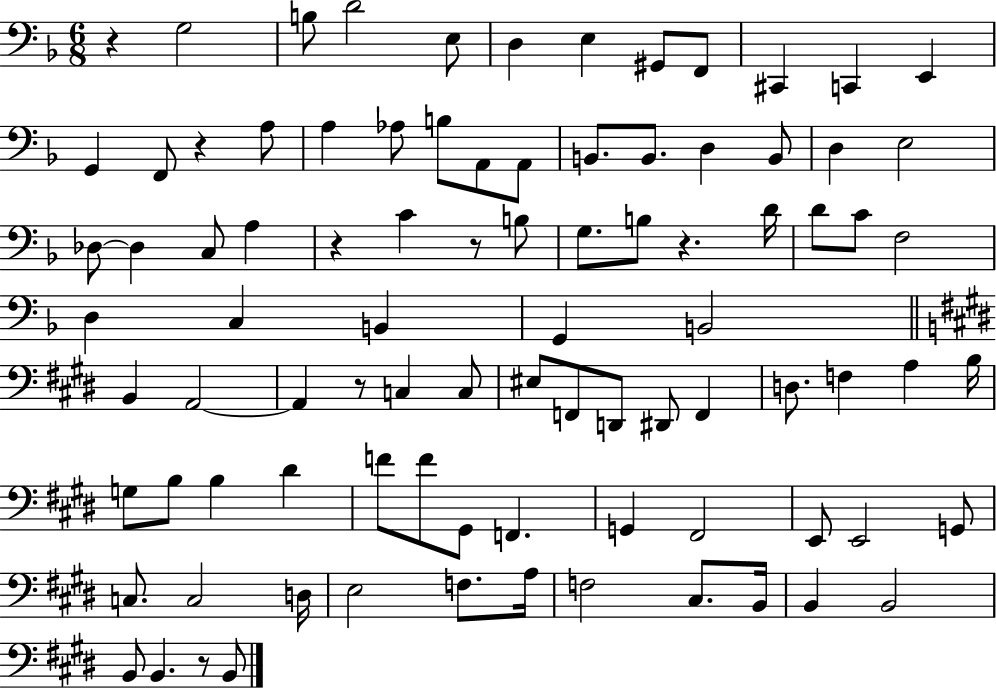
R/q G3/h B3/e D4/h E3/e D3/q E3/q G#2/e F2/e C#2/q C2/q E2/q G2/q F2/e R/q A3/e A3/q Ab3/e B3/e A2/e A2/e B2/e. B2/e. D3/q B2/e D3/q E3/h Db3/e Db3/q C3/e A3/q R/q C4/q R/e B3/e G3/e. B3/e R/q. D4/s D4/e C4/e F3/h D3/q C3/q B2/q G2/q B2/h B2/q A2/h A2/q R/e C3/q C3/e E#3/e F2/e D2/e D#2/e F2/q D3/e. F3/q A3/q B3/s G3/e B3/e B3/q D#4/q F4/e F4/e G#2/e F2/q. G2/q F#2/h E2/e E2/h G2/e C3/e. C3/h D3/s E3/h F3/e. A3/s F3/h C#3/e. B2/s B2/q B2/h B2/e B2/q. R/e B2/e